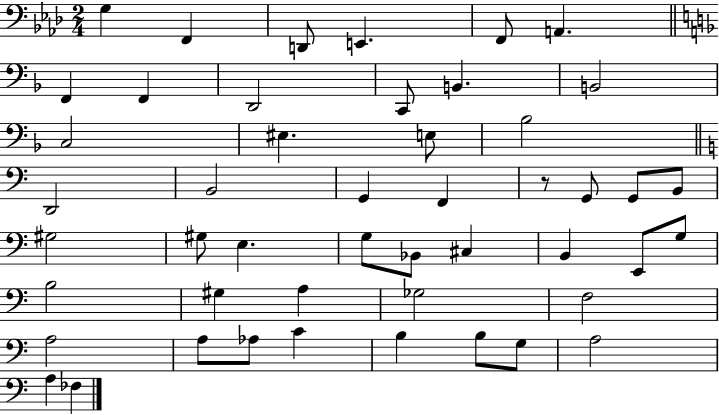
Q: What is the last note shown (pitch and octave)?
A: Fb3